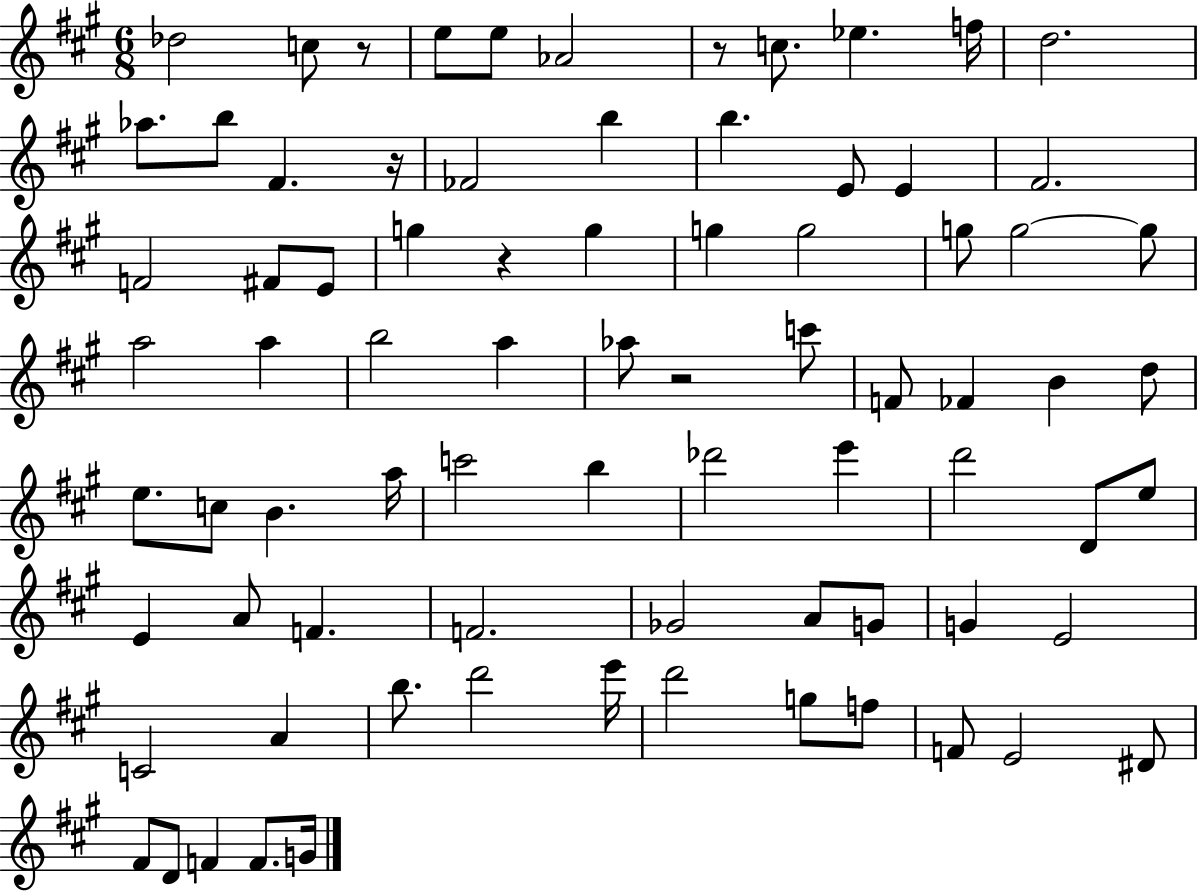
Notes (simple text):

Db5/h C5/e R/e E5/e E5/e Ab4/h R/e C5/e. Eb5/q. F5/s D5/h. Ab5/e. B5/e F#4/q. R/s Fb4/h B5/q B5/q. E4/e E4/q F#4/h. F4/h F#4/e E4/e G5/q R/q G5/q G5/q G5/h G5/e G5/h G5/e A5/h A5/q B5/h A5/q Ab5/e R/h C6/e F4/e Fb4/q B4/q D5/e E5/e. C5/e B4/q. A5/s C6/h B5/q Db6/h E6/q D6/h D4/e E5/e E4/q A4/e F4/q. F4/h. Gb4/h A4/e G4/e G4/q E4/h C4/h A4/q B5/e. D6/h E6/s D6/h G5/e F5/e F4/e E4/h D#4/e F#4/e D4/e F4/q F4/e. G4/s